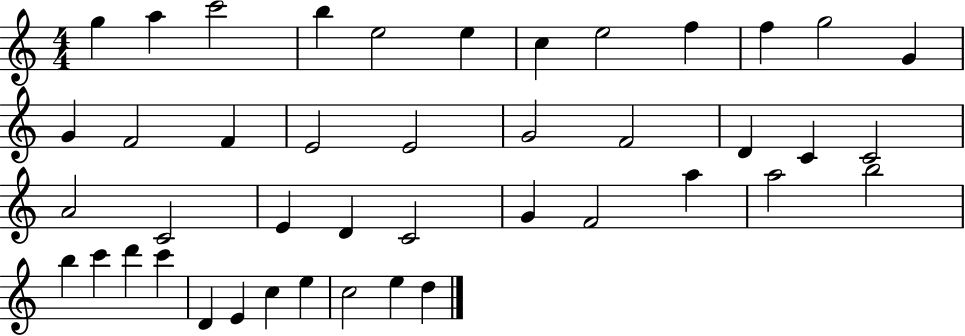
{
  \clef treble
  \numericTimeSignature
  \time 4/4
  \key c \major
  g''4 a''4 c'''2 | b''4 e''2 e''4 | c''4 e''2 f''4 | f''4 g''2 g'4 | \break g'4 f'2 f'4 | e'2 e'2 | g'2 f'2 | d'4 c'4 c'2 | \break a'2 c'2 | e'4 d'4 c'2 | g'4 f'2 a''4 | a''2 b''2 | \break b''4 c'''4 d'''4 c'''4 | d'4 e'4 c''4 e''4 | c''2 e''4 d''4 | \bar "|."
}